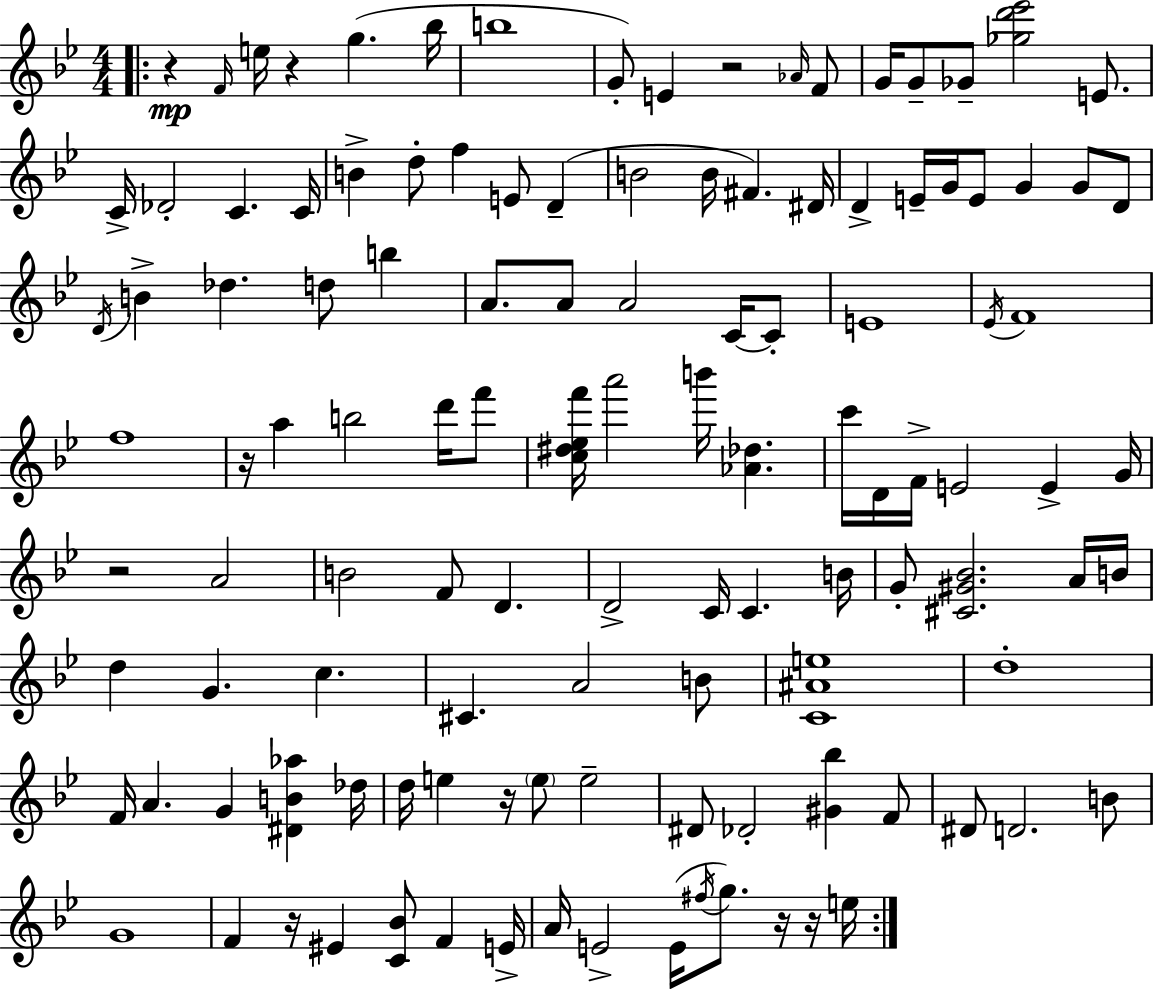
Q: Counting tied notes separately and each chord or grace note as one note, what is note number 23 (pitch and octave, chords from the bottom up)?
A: D4